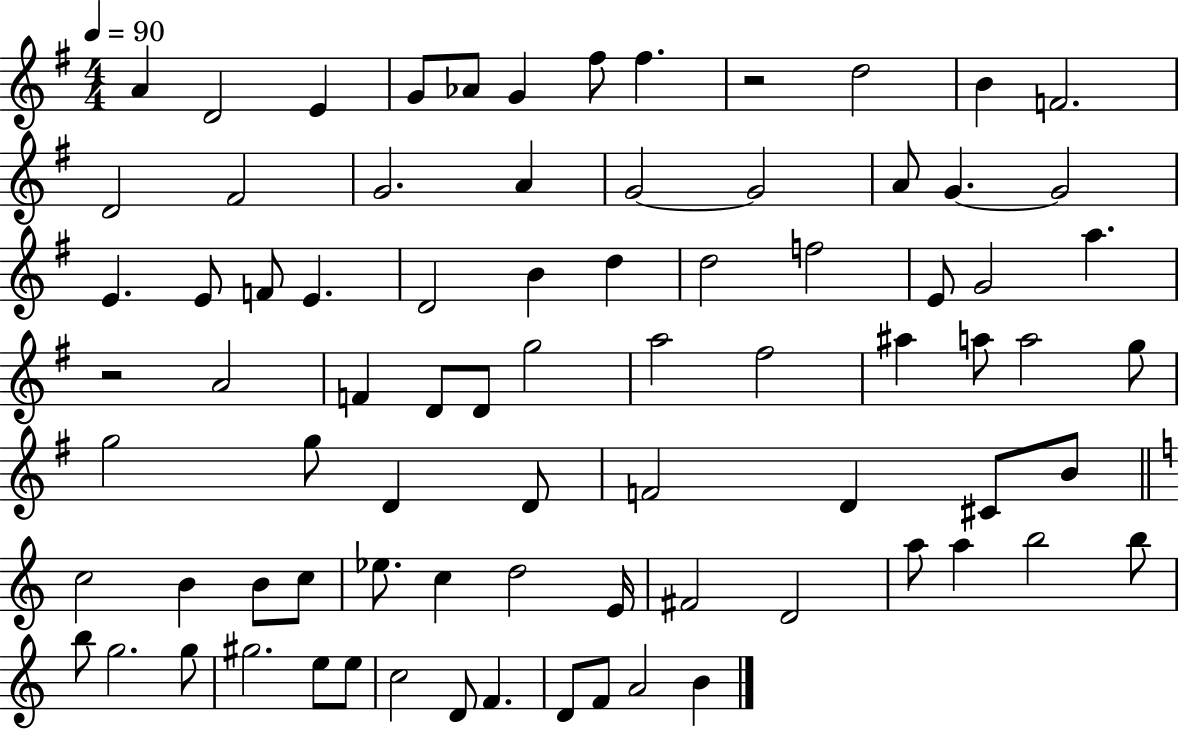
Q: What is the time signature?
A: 4/4